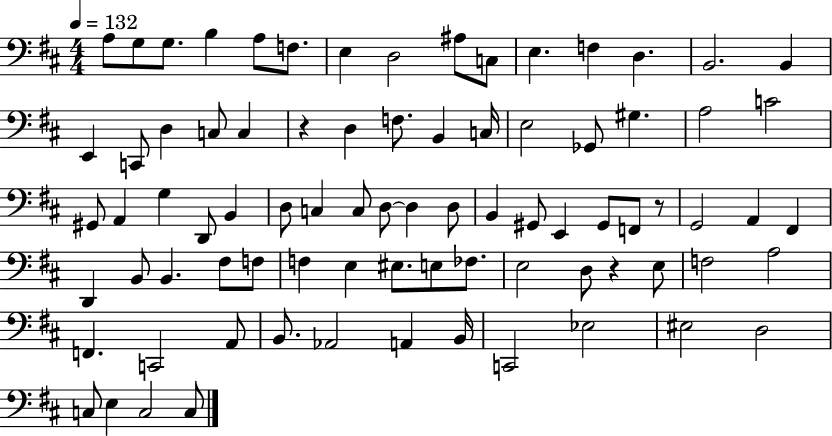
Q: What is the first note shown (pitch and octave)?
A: A3